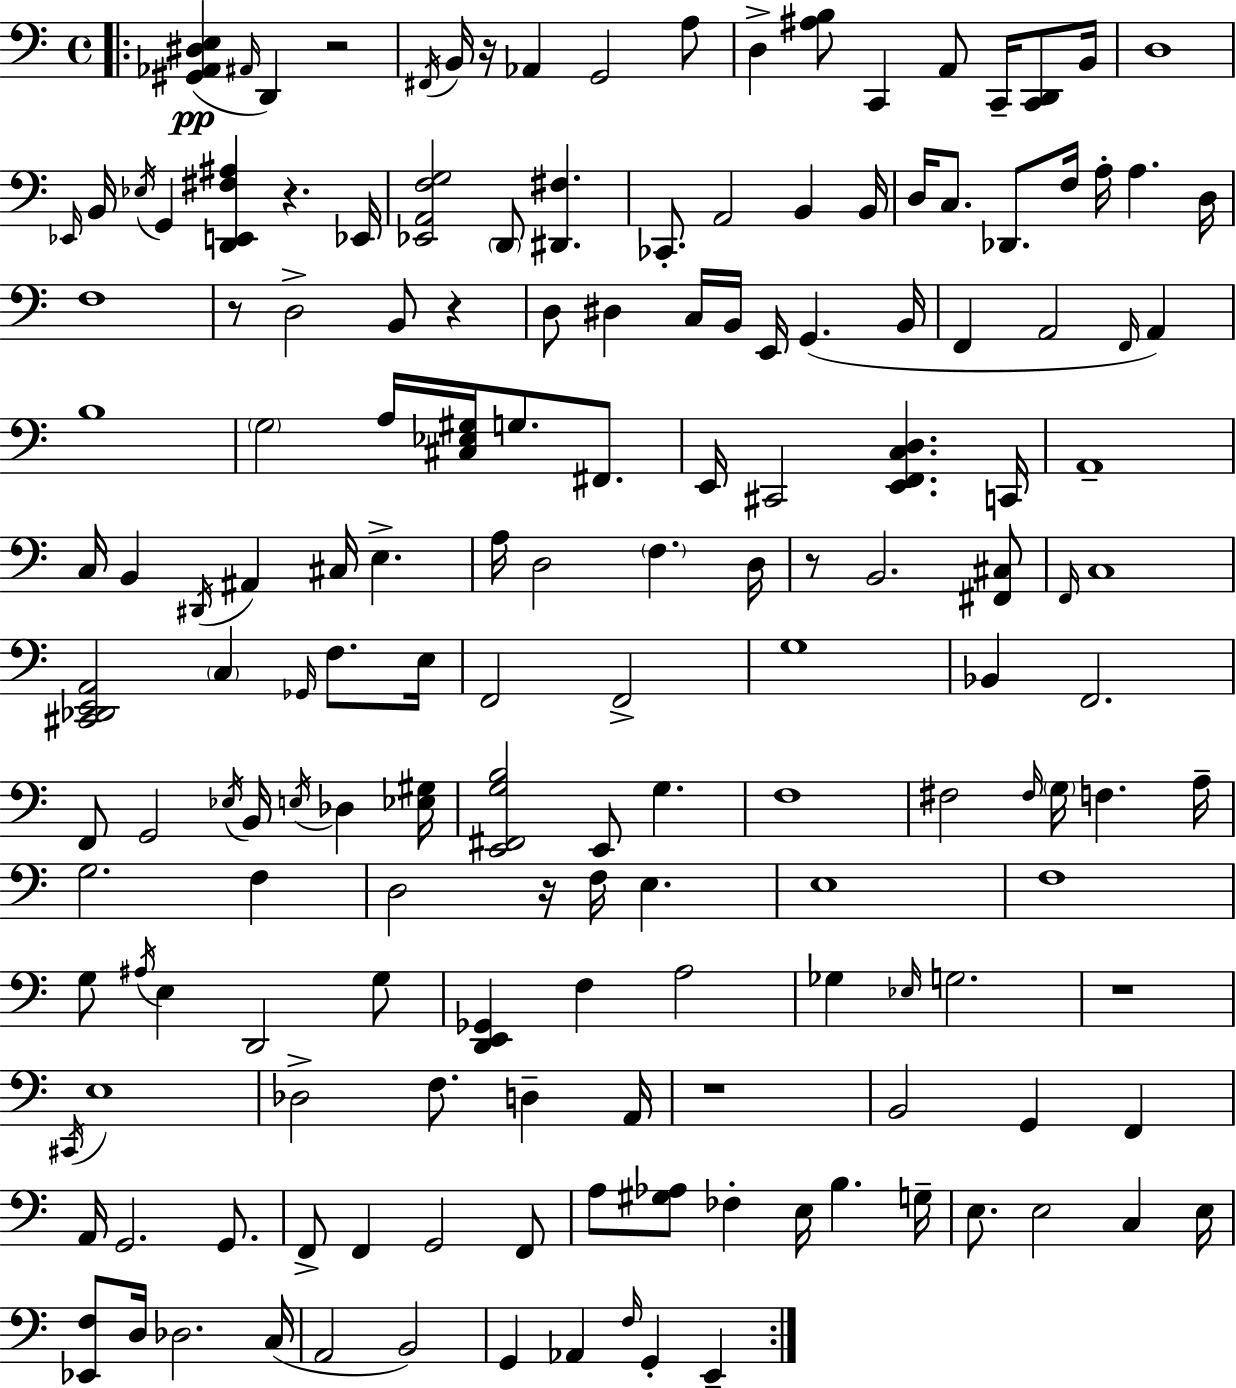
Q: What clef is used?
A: bass